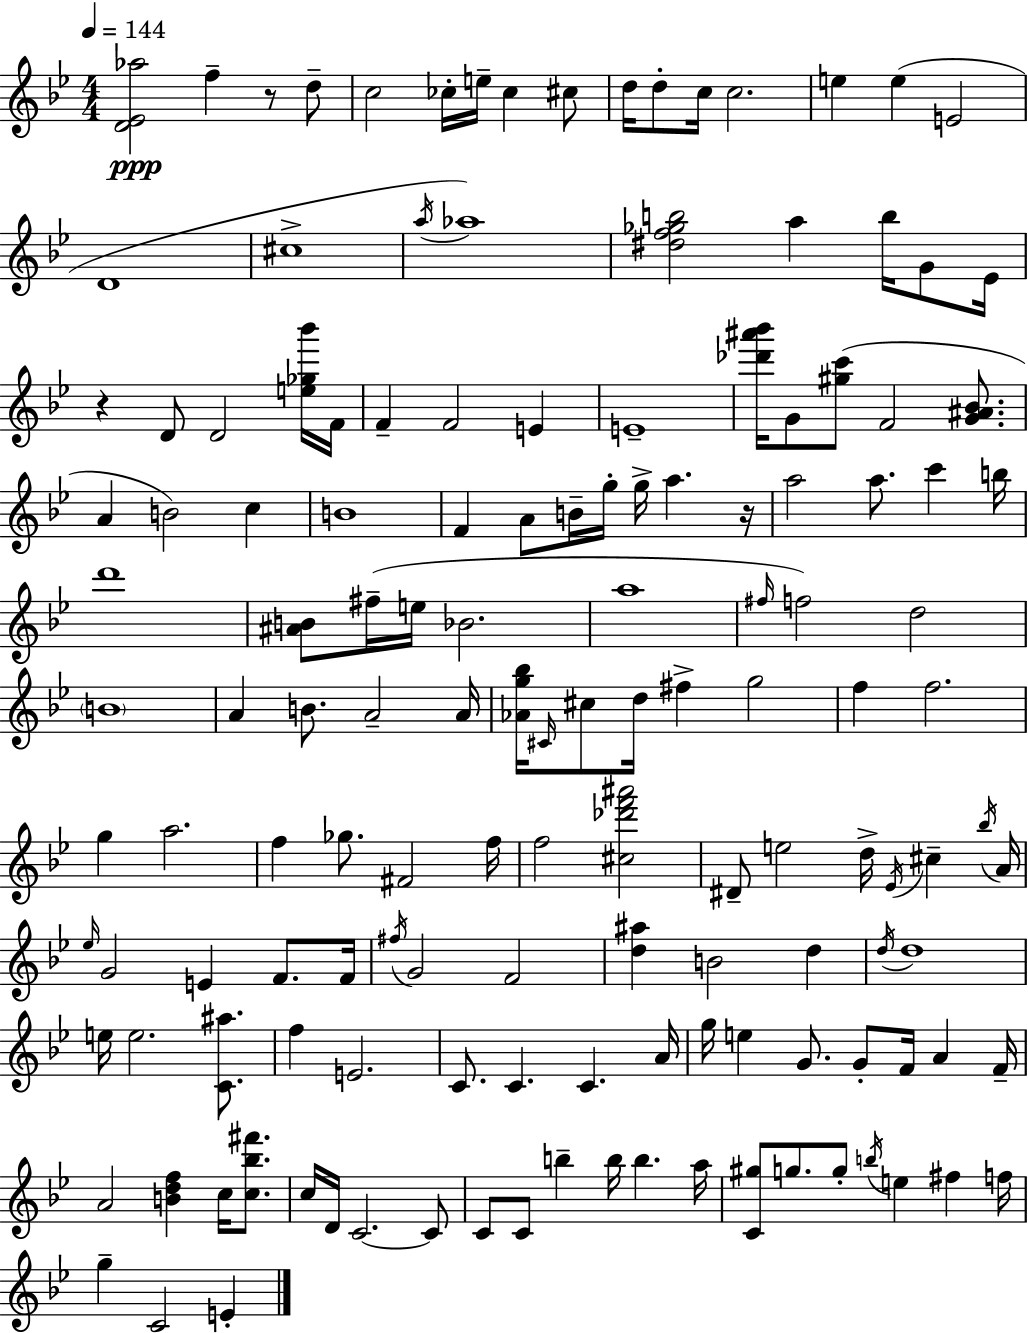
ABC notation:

X:1
T:
M:4/4
L:1/8
Q:1/4=144
K:Bb
!ppp![DE_a]4 !tenuto!f2 z !tenuto!d | c4 ._c/2 !tenuto!=e/2 _c2 ^c | d/2 .d c/2 c6 | =e2 (=e2 =E4 |
D8 | !accent!^c8 | {/a/2} _a8) | [^df_g=b]4 a2 =b/2 =G E/2 |
z2 D D4 [=e_gb']/2 F/2 | !tenuto!F2 F4 =E2 | !tenuto!=E8 | [_d'^a'b']/2 G ([^gc'] F4 [=G^AB]3/2 |
A2 =B4) c2 | =B8 | F2 A !tenuto!=B/2 .g/2 !accent!g/2 a3 z/2 | a4 a3/2 c'2 =b/2 |
d'8 | [^A=B] (!tenuto!^f/2 =e/2 _B6 | a8 | {^f/2} =f4) d4 |
=B8 | A2 =B3/2 !tenuto!A4 A/2 | [_Agb]/2 {^C/2} ^c d/2 !accent!^f2 g4 | f2 f6 |
g2 a6 | f2 _g3/2 ^F4 =f/2 | f4 [^c_d'f'^a']4 | !tenuto!^D =e4 !accent!=d/2 {/_E/2} !tenuto!^c2 {/b/2} A/2 |
{e/2} G4 =E2 F3/2 F/2 | {/^f/2} G4 =F4 | [d^a]2 =B4 d2 | {/d/2} d8 |
=e/2 =e6 [C^a]3/2 | f2 =E6 | C3/2 C3 C3 A/2 | g/2 =e2 G3/2 .G F/2 A2 !tenuto!F/2 |
A4 [=Bdf]2 c/2 [c_b^f']3/2 | c/2 D/2 C6- C | C C !tenuto!=b2 =b/2 =b3 a/2 | [C^g] =g3/2 .=g {/=b/2} =e2 ^f2 =f/2 |
!tenuto!g2 C4 .=E2 |]